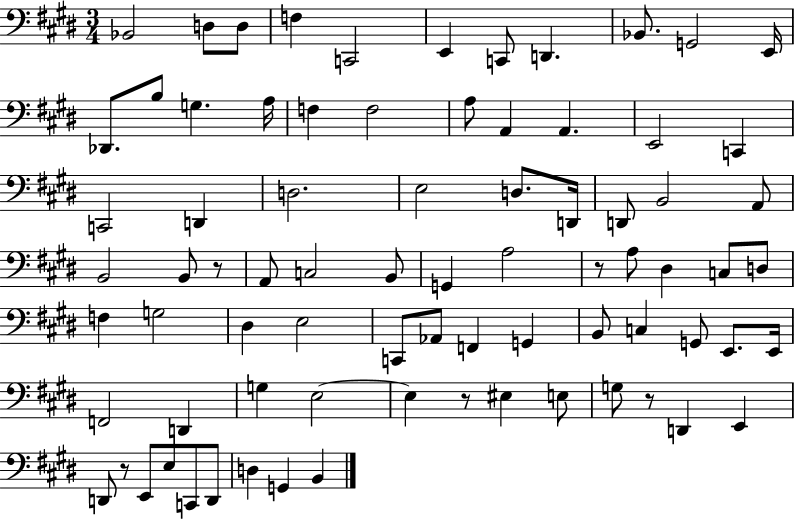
X:1
T:
M:3/4
L:1/8
K:E clef=bass
_B,,4 =D, =D, | =F,2 =C,,4 | E,,2 =C,, =D,,3 | _B,,3/2 =G,,4 E,,/2 |
_D,,3/2 B, =G,3 A,/2 | =F,2 =F,4 | A, A,,2 A,,3 | E,,4 =C,,2 |
=C,,4 =D,,2 | =D,6 | E,4 =D,3/2 =D,,/2 | =D,, B,,4 A,, |
B,,4 B,, z | A,, =C,4 B,, | =G,,2 A,4 | z A, D,2 =C, =D, |
=F,2 =G,4 | D,2 E,4 | =C,, _A,, =F,,2 =G,,2 | B,, =C,2 =G,, E,,3/2 E,,/2 |
=F,,4 =D,,2 | =G,2 E,4- | E,2 z ^E,2 =E, | =G, z =D,,2 E,,2 |
=D,, z E,, E, =C,, =D,, | =D,2 =G,,2 B,,2 |]